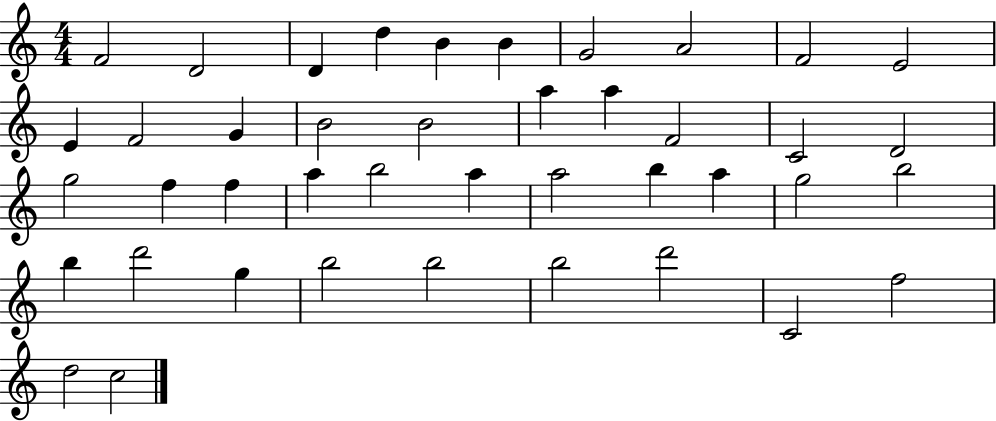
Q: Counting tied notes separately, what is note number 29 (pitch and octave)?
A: A5